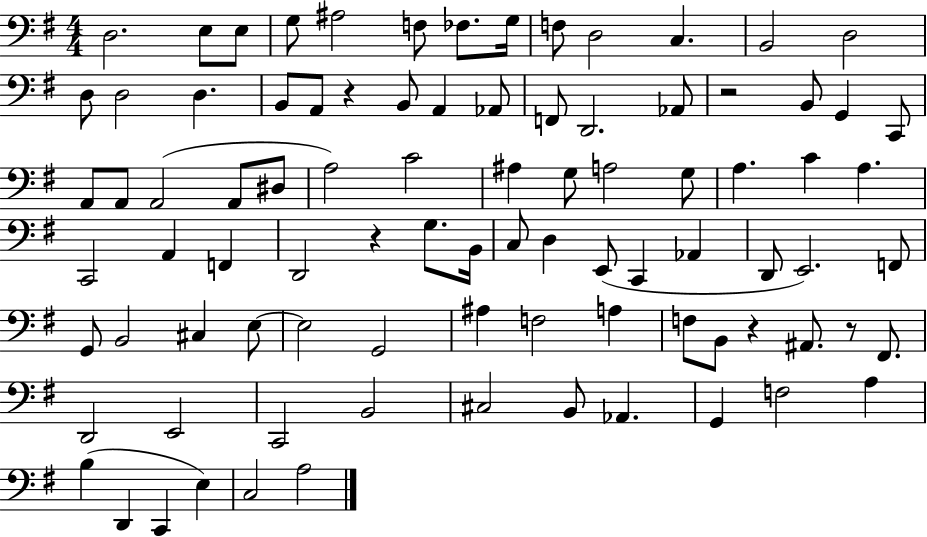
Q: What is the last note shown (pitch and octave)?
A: A3